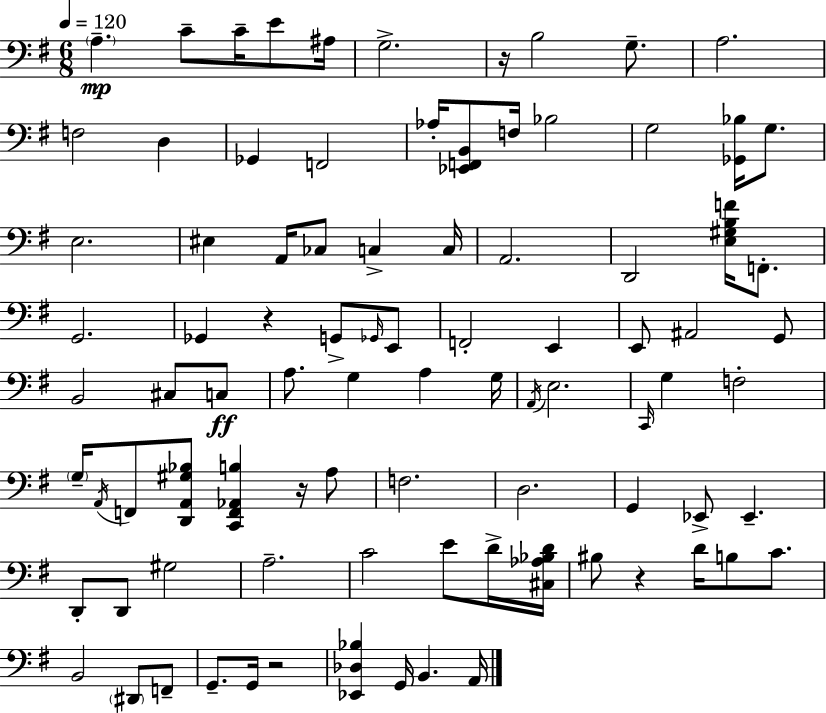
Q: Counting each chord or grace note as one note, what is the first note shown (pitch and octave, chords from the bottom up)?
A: A3